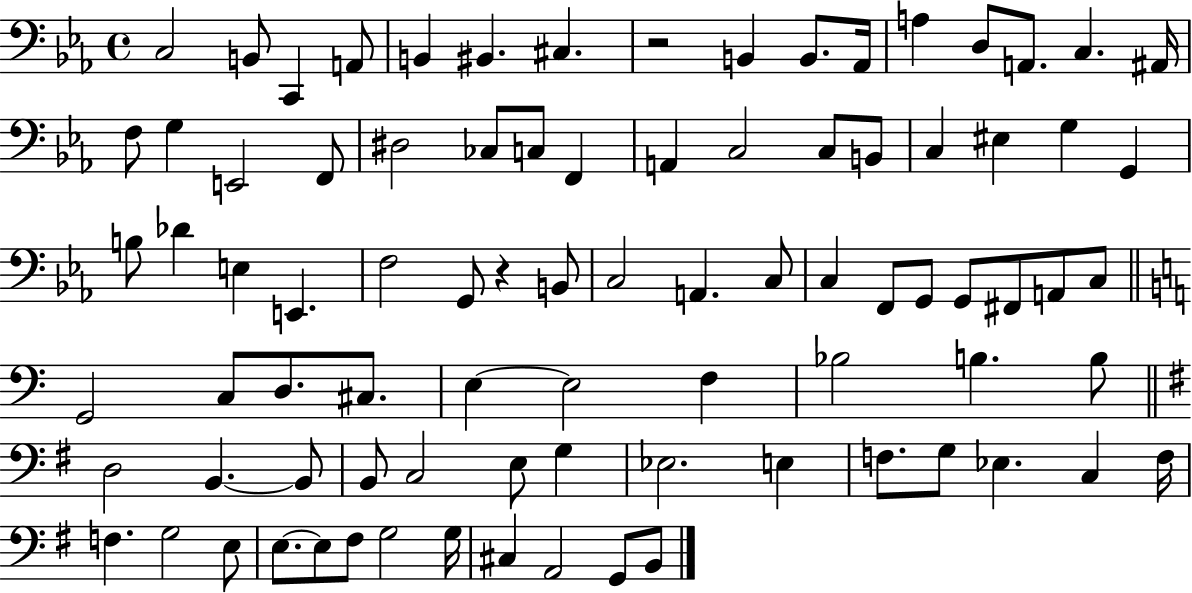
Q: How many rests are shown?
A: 2